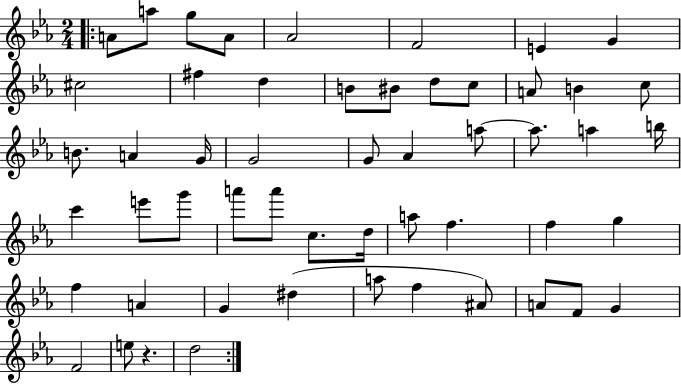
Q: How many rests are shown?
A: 1